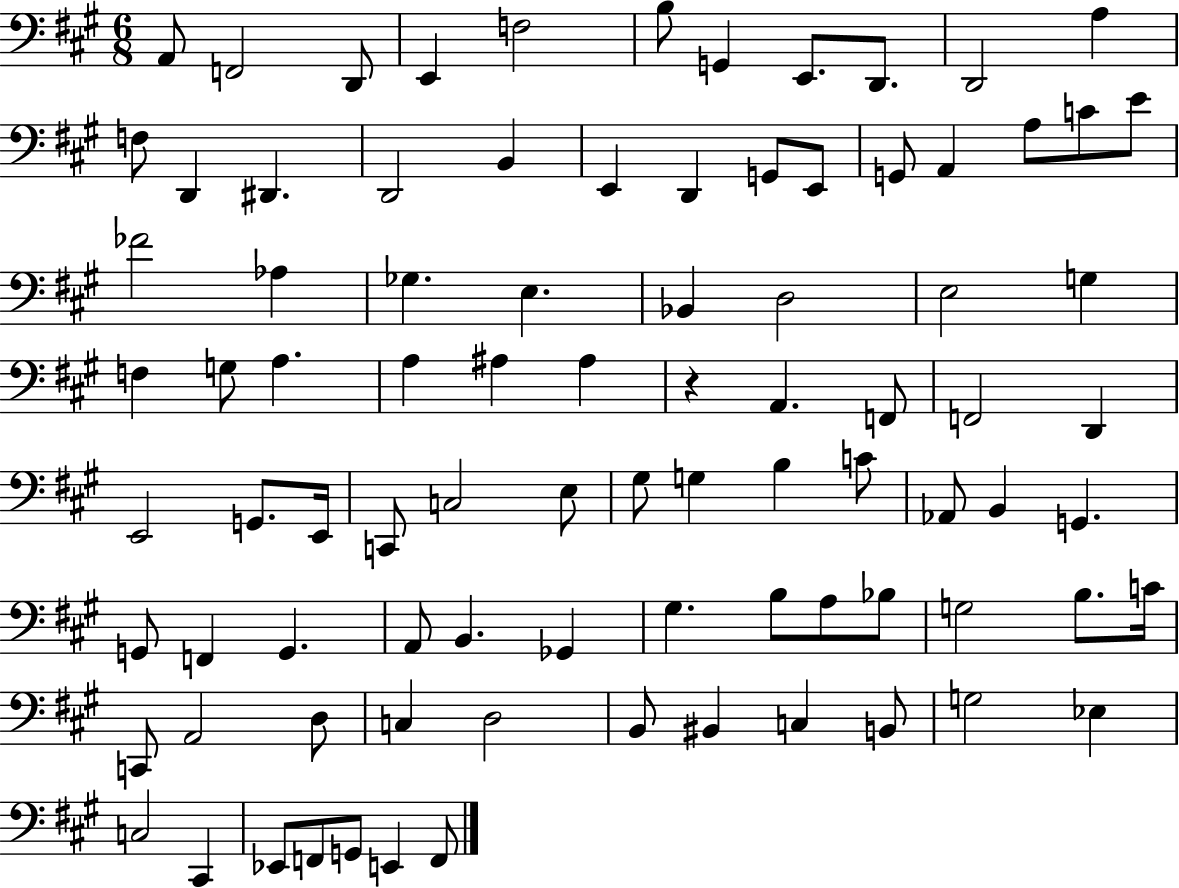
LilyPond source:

{
  \clef bass
  \numericTimeSignature
  \time 6/8
  \key a \major
  a,8 f,2 d,8 | e,4 f2 | b8 g,4 e,8. d,8. | d,2 a4 | \break f8 d,4 dis,4. | d,2 b,4 | e,4 d,4 g,8 e,8 | g,8 a,4 a8 c'8 e'8 | \break fes'2 aes4 | ges4. e4. | bes,4 d2 | e2 g4 | \break f4 g8 a4. | a4 ais4 ais4 | r4 a,4. f,8 | f,2 d,4 | \break e,2 g,8. e,16 | c,8 c2 e8 | gis8 g4 b4 c'8 | aes,8 b,4 g,4. | \break g,8 f,4 g,4. | a,8 b,4. ges,4 | gis4. b8 a8 bes8 | g2 b8. c'16 | \break c,8 a,2 d8 | c4 d2 | b,8 bis,4 c4 b,8 | g2 ees4 | \break c2 cis,4 | ees,8 f,8 g,8 e,4 f,8 | \bar "|."
}